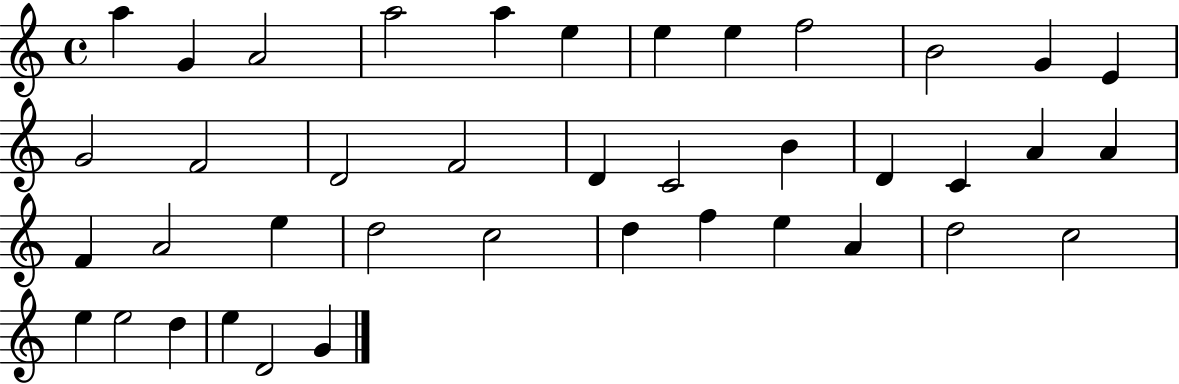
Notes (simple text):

A5/q G4/q A4/h A5/h A5/q E5/q E5/q E5/q F5/h B4/h G4/q E4/q G4/h F4/h D4/h F4/h D4/q C4/h B4/q D4/q C4/q A4/q A4/q F4/q A4/h E5/q D5/h C5/h D5/q F5/q E5/q A4/q D5/h C5/h E5/q E5/h D5/q E5/q D4/h G4/q